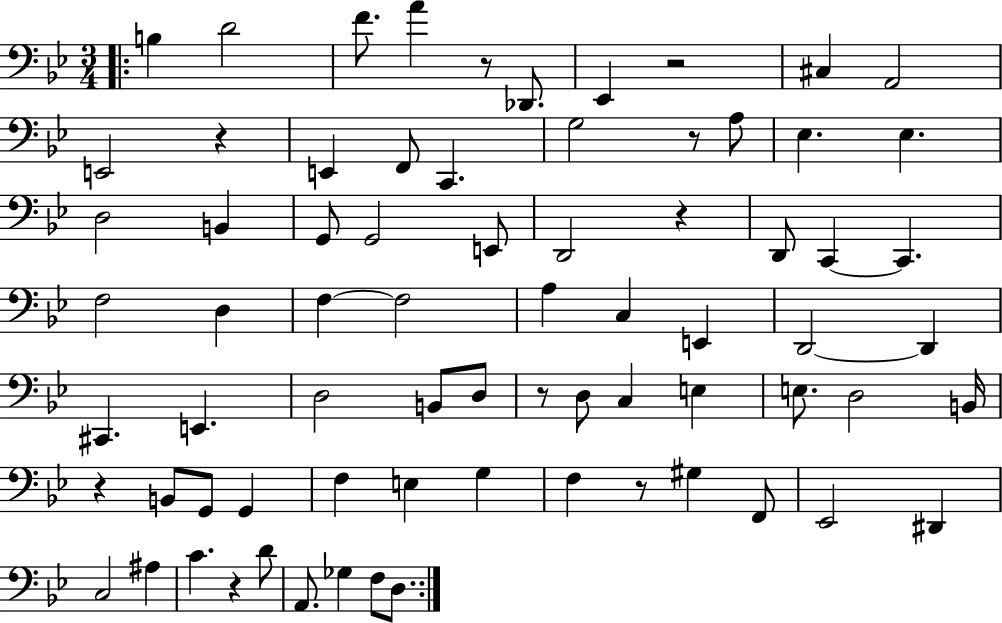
{
  \clef bass
  \numericTimeSignature
  \time 3/4
  \key bes \major
  \repeat volta 2 { \bar ".|:" b4 d'2 | f'8. a'4 r8 des,8. | ees,4 r2 | cis4 a,2 | \break e,2 r4 | e,4 f,8 c,4. | g2 r8 a8 | ees4. ees4. | \break d2 b,4 | g,8 g,2 e,8 | d,2 r4 | d,8 c,4~ c,4. | \break f2 d4 | f4~ f2 | a4 c4 e,4 | d,2~ d,4 | \break cis,4. e,4. | d2 b,8 d8 | r8 d8 c4 e4 | e8. d2 b,16 | \break r4 b,8 g,8 g,4 | f4 e4 g4 | f4 r8 gis4 f,8 | ees,2 dis,4 | \break c2 ais4 | c'4. r4 d'8 | a,8. ges4 f8 d8. | }
}